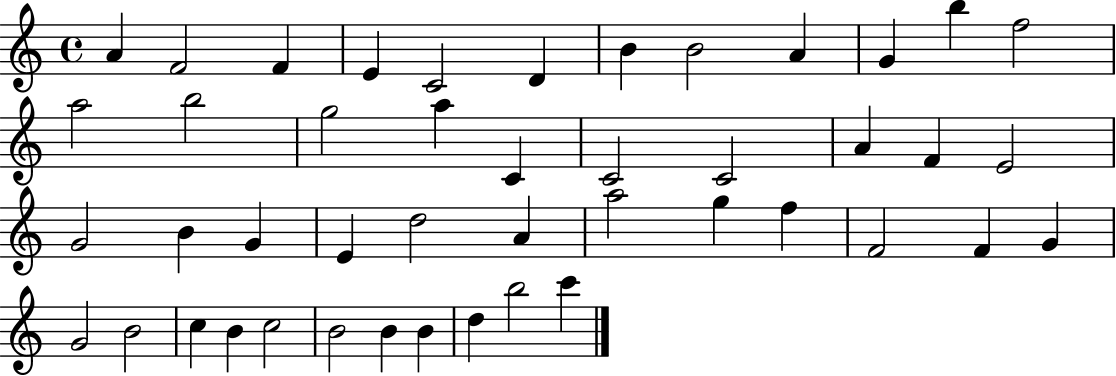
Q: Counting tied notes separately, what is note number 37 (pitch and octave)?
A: C5